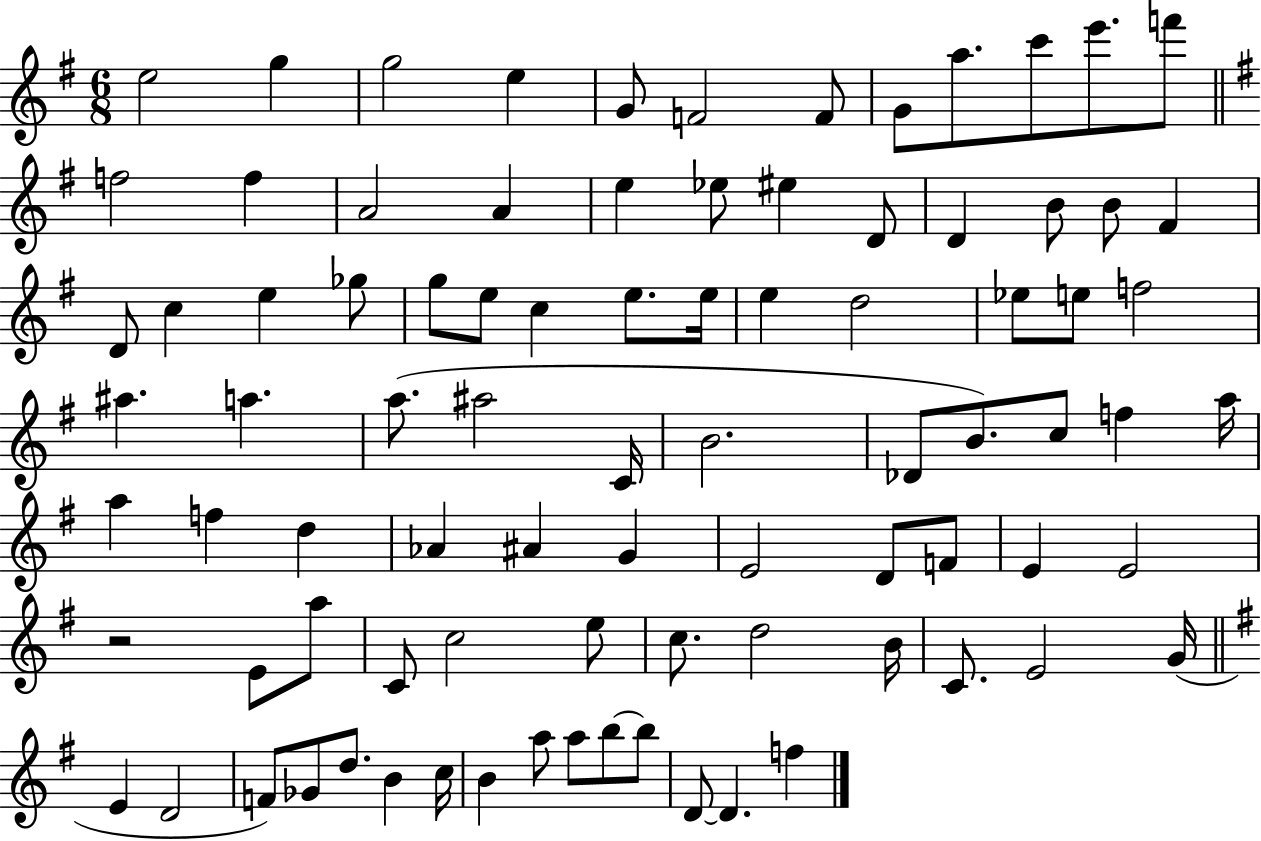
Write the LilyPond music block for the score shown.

{
  \clef treble
  \numericTimeSignature
  \time 6/8
  \key g \major
  e''2 g''4 | g''2 e''4 | g'8 f'2 f'8 | g'8 a''8. c'''8 e'''8. f'''8 | \break \bar "||" \break \key g \major f''2 f''4 | a'2 a'4 | e''4 ees''8 eis''4 d'8 | d'4 b'8 b'8 fis'4 | \break d'8 c''4 e''4 ges''8 | g''8 e''8 c''4 e''8. e''16 | e''4 d''2 | ees''8 e''8 f''2 | \break ais''4. a''4. | a''8.( ais''2 c'16 | b'2. | des'8 b'8.) c''8 f''4 a''16 | \break a''4 f''4 d''4 | aes'4 ais'4 g'4 | e'2 d'8 f'8 | e'4 e'2 | \break r2 e'8 a''8 | c'8 c''2 e''8 | c''8. d''2 b'16 | c'8. e'2 g'16( | \break \bar "||" \break \key e \minor e'4 d'2 | f'8) ges'8 d''8. b'4 c''16 | b'4 a''8 a''8 b''8~ b''8 | d'8~ d'4. f''4 | \break \bar "|."
}